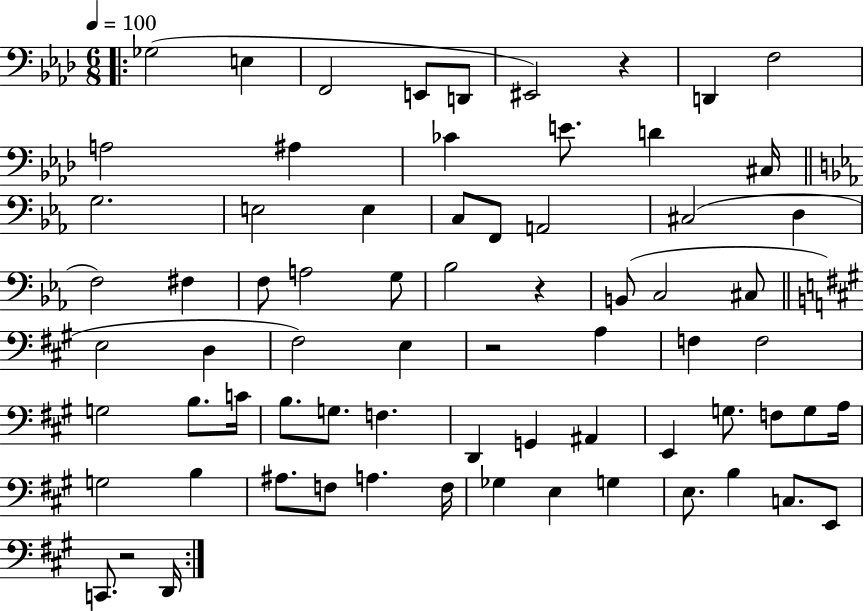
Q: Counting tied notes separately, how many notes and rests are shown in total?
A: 71